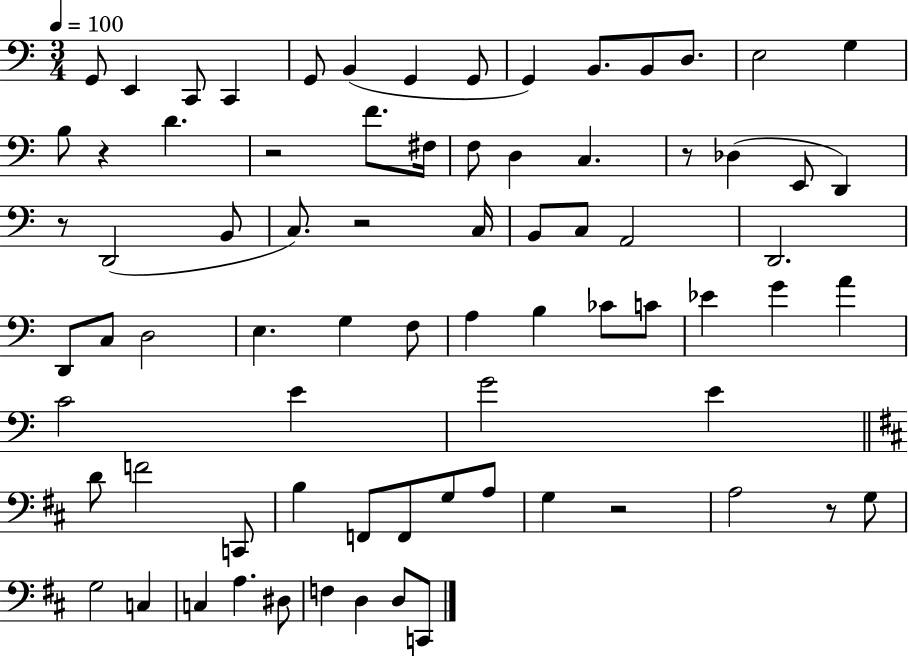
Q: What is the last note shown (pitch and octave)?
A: C2